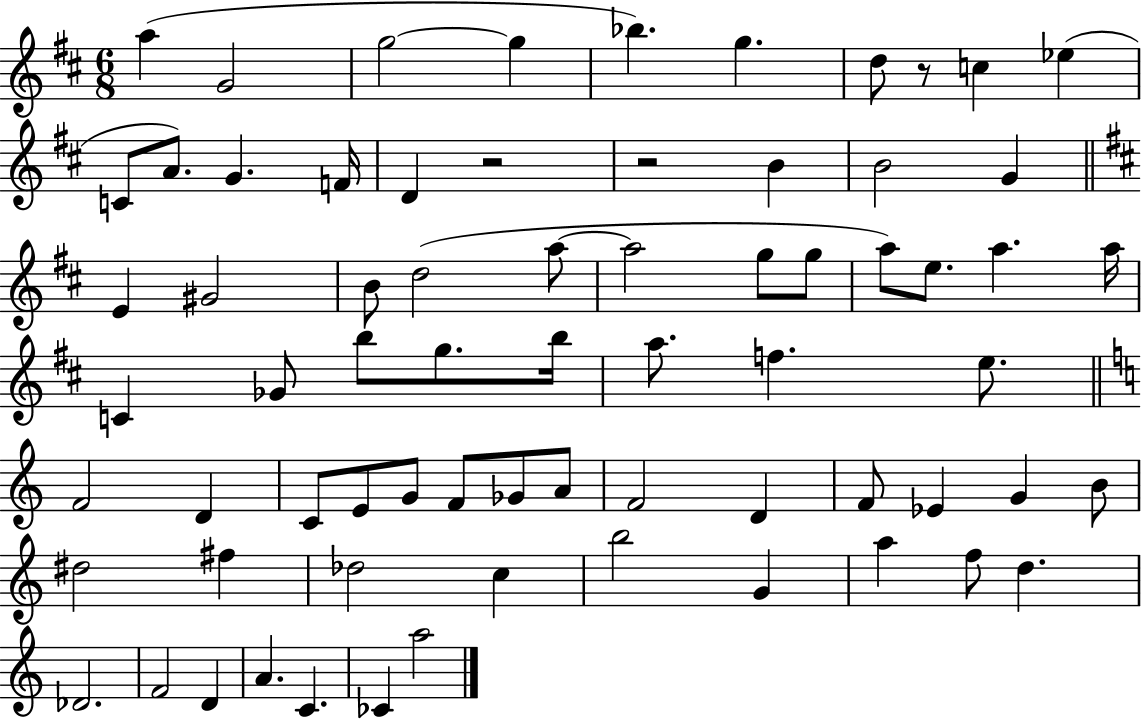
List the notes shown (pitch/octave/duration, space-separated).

A5/q G4/h G5/h G5/q Bb5/q. G5/q. D5/e R/e C5/q Eb5/q C4/e A4/e. G4/q. F4/s D4/q R/h R/h B4/q B4/h G4/q E4/q G#4/h B4/e D5/h A5/e A5/h G5/e G5/e A5/e E5/e. A5/q. A5/s C4/q Gb4/e B5/e G5/e. B5/s A5/e. F5/q. E5/e. F4/h D4/q C4/e E4/e G4/e F4/e Gb4/e A4/e F4/h D4/q F4/e Eb4/q G4/q B4/e D#5/h F#5/q Db5/h C5/q B5/h G4/q A5/q F5/e D5/q. Db4/h. F4/h D4/q A4/q. C4/q. Cb4/q A5/h